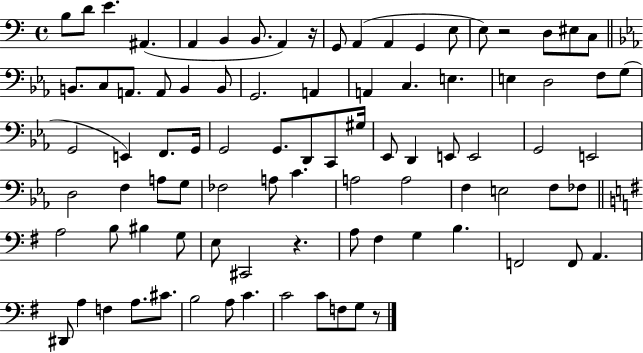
{
  \clef bass
  \time 4/4
  \defaultTimeSignature
  \key c \major
  b8 d'8 e'4. ais,4.( | a,4 b,4 b,8. a,4) r16 | g,8 a,4( a,4 g,4 e8 | e8) r2 d8 eis8 c8 | \break \bar "||" \break \key c \minor b,8. c8 a,8. a,8 b,4 b,8 | g,2. a,4 | a,4 c4. e4. | e4 d2 f8 g8( | \break g,2 e,4) f,8. g,16 | g,2 g,8. d,8 c,8 gis16 | ees,8 d,4 e,8 e,2 | g,2 e,2 | \break d2 f4 a8 g8 | fes2 a8 c'4. | a2 a2 | f4 e2 f8 fes8 | \break \bar "||" \break \key g \major a2 b8 bis4 g8 | e8 cis,2 r4. | a8 fis4 g4 b4. | f,2 f,8 a,4. | \break dis,8 a4 f4 a8. cis'8. | b2 a8 c'4. | c'2 c'8 f8 g8 r8 | \bar "|."
}